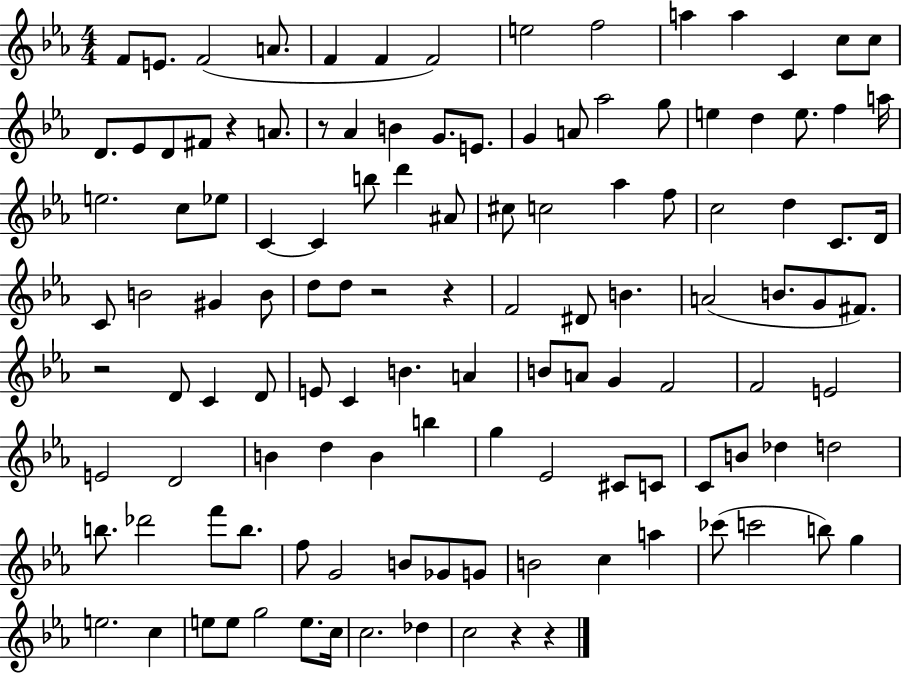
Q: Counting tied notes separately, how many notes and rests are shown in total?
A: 121